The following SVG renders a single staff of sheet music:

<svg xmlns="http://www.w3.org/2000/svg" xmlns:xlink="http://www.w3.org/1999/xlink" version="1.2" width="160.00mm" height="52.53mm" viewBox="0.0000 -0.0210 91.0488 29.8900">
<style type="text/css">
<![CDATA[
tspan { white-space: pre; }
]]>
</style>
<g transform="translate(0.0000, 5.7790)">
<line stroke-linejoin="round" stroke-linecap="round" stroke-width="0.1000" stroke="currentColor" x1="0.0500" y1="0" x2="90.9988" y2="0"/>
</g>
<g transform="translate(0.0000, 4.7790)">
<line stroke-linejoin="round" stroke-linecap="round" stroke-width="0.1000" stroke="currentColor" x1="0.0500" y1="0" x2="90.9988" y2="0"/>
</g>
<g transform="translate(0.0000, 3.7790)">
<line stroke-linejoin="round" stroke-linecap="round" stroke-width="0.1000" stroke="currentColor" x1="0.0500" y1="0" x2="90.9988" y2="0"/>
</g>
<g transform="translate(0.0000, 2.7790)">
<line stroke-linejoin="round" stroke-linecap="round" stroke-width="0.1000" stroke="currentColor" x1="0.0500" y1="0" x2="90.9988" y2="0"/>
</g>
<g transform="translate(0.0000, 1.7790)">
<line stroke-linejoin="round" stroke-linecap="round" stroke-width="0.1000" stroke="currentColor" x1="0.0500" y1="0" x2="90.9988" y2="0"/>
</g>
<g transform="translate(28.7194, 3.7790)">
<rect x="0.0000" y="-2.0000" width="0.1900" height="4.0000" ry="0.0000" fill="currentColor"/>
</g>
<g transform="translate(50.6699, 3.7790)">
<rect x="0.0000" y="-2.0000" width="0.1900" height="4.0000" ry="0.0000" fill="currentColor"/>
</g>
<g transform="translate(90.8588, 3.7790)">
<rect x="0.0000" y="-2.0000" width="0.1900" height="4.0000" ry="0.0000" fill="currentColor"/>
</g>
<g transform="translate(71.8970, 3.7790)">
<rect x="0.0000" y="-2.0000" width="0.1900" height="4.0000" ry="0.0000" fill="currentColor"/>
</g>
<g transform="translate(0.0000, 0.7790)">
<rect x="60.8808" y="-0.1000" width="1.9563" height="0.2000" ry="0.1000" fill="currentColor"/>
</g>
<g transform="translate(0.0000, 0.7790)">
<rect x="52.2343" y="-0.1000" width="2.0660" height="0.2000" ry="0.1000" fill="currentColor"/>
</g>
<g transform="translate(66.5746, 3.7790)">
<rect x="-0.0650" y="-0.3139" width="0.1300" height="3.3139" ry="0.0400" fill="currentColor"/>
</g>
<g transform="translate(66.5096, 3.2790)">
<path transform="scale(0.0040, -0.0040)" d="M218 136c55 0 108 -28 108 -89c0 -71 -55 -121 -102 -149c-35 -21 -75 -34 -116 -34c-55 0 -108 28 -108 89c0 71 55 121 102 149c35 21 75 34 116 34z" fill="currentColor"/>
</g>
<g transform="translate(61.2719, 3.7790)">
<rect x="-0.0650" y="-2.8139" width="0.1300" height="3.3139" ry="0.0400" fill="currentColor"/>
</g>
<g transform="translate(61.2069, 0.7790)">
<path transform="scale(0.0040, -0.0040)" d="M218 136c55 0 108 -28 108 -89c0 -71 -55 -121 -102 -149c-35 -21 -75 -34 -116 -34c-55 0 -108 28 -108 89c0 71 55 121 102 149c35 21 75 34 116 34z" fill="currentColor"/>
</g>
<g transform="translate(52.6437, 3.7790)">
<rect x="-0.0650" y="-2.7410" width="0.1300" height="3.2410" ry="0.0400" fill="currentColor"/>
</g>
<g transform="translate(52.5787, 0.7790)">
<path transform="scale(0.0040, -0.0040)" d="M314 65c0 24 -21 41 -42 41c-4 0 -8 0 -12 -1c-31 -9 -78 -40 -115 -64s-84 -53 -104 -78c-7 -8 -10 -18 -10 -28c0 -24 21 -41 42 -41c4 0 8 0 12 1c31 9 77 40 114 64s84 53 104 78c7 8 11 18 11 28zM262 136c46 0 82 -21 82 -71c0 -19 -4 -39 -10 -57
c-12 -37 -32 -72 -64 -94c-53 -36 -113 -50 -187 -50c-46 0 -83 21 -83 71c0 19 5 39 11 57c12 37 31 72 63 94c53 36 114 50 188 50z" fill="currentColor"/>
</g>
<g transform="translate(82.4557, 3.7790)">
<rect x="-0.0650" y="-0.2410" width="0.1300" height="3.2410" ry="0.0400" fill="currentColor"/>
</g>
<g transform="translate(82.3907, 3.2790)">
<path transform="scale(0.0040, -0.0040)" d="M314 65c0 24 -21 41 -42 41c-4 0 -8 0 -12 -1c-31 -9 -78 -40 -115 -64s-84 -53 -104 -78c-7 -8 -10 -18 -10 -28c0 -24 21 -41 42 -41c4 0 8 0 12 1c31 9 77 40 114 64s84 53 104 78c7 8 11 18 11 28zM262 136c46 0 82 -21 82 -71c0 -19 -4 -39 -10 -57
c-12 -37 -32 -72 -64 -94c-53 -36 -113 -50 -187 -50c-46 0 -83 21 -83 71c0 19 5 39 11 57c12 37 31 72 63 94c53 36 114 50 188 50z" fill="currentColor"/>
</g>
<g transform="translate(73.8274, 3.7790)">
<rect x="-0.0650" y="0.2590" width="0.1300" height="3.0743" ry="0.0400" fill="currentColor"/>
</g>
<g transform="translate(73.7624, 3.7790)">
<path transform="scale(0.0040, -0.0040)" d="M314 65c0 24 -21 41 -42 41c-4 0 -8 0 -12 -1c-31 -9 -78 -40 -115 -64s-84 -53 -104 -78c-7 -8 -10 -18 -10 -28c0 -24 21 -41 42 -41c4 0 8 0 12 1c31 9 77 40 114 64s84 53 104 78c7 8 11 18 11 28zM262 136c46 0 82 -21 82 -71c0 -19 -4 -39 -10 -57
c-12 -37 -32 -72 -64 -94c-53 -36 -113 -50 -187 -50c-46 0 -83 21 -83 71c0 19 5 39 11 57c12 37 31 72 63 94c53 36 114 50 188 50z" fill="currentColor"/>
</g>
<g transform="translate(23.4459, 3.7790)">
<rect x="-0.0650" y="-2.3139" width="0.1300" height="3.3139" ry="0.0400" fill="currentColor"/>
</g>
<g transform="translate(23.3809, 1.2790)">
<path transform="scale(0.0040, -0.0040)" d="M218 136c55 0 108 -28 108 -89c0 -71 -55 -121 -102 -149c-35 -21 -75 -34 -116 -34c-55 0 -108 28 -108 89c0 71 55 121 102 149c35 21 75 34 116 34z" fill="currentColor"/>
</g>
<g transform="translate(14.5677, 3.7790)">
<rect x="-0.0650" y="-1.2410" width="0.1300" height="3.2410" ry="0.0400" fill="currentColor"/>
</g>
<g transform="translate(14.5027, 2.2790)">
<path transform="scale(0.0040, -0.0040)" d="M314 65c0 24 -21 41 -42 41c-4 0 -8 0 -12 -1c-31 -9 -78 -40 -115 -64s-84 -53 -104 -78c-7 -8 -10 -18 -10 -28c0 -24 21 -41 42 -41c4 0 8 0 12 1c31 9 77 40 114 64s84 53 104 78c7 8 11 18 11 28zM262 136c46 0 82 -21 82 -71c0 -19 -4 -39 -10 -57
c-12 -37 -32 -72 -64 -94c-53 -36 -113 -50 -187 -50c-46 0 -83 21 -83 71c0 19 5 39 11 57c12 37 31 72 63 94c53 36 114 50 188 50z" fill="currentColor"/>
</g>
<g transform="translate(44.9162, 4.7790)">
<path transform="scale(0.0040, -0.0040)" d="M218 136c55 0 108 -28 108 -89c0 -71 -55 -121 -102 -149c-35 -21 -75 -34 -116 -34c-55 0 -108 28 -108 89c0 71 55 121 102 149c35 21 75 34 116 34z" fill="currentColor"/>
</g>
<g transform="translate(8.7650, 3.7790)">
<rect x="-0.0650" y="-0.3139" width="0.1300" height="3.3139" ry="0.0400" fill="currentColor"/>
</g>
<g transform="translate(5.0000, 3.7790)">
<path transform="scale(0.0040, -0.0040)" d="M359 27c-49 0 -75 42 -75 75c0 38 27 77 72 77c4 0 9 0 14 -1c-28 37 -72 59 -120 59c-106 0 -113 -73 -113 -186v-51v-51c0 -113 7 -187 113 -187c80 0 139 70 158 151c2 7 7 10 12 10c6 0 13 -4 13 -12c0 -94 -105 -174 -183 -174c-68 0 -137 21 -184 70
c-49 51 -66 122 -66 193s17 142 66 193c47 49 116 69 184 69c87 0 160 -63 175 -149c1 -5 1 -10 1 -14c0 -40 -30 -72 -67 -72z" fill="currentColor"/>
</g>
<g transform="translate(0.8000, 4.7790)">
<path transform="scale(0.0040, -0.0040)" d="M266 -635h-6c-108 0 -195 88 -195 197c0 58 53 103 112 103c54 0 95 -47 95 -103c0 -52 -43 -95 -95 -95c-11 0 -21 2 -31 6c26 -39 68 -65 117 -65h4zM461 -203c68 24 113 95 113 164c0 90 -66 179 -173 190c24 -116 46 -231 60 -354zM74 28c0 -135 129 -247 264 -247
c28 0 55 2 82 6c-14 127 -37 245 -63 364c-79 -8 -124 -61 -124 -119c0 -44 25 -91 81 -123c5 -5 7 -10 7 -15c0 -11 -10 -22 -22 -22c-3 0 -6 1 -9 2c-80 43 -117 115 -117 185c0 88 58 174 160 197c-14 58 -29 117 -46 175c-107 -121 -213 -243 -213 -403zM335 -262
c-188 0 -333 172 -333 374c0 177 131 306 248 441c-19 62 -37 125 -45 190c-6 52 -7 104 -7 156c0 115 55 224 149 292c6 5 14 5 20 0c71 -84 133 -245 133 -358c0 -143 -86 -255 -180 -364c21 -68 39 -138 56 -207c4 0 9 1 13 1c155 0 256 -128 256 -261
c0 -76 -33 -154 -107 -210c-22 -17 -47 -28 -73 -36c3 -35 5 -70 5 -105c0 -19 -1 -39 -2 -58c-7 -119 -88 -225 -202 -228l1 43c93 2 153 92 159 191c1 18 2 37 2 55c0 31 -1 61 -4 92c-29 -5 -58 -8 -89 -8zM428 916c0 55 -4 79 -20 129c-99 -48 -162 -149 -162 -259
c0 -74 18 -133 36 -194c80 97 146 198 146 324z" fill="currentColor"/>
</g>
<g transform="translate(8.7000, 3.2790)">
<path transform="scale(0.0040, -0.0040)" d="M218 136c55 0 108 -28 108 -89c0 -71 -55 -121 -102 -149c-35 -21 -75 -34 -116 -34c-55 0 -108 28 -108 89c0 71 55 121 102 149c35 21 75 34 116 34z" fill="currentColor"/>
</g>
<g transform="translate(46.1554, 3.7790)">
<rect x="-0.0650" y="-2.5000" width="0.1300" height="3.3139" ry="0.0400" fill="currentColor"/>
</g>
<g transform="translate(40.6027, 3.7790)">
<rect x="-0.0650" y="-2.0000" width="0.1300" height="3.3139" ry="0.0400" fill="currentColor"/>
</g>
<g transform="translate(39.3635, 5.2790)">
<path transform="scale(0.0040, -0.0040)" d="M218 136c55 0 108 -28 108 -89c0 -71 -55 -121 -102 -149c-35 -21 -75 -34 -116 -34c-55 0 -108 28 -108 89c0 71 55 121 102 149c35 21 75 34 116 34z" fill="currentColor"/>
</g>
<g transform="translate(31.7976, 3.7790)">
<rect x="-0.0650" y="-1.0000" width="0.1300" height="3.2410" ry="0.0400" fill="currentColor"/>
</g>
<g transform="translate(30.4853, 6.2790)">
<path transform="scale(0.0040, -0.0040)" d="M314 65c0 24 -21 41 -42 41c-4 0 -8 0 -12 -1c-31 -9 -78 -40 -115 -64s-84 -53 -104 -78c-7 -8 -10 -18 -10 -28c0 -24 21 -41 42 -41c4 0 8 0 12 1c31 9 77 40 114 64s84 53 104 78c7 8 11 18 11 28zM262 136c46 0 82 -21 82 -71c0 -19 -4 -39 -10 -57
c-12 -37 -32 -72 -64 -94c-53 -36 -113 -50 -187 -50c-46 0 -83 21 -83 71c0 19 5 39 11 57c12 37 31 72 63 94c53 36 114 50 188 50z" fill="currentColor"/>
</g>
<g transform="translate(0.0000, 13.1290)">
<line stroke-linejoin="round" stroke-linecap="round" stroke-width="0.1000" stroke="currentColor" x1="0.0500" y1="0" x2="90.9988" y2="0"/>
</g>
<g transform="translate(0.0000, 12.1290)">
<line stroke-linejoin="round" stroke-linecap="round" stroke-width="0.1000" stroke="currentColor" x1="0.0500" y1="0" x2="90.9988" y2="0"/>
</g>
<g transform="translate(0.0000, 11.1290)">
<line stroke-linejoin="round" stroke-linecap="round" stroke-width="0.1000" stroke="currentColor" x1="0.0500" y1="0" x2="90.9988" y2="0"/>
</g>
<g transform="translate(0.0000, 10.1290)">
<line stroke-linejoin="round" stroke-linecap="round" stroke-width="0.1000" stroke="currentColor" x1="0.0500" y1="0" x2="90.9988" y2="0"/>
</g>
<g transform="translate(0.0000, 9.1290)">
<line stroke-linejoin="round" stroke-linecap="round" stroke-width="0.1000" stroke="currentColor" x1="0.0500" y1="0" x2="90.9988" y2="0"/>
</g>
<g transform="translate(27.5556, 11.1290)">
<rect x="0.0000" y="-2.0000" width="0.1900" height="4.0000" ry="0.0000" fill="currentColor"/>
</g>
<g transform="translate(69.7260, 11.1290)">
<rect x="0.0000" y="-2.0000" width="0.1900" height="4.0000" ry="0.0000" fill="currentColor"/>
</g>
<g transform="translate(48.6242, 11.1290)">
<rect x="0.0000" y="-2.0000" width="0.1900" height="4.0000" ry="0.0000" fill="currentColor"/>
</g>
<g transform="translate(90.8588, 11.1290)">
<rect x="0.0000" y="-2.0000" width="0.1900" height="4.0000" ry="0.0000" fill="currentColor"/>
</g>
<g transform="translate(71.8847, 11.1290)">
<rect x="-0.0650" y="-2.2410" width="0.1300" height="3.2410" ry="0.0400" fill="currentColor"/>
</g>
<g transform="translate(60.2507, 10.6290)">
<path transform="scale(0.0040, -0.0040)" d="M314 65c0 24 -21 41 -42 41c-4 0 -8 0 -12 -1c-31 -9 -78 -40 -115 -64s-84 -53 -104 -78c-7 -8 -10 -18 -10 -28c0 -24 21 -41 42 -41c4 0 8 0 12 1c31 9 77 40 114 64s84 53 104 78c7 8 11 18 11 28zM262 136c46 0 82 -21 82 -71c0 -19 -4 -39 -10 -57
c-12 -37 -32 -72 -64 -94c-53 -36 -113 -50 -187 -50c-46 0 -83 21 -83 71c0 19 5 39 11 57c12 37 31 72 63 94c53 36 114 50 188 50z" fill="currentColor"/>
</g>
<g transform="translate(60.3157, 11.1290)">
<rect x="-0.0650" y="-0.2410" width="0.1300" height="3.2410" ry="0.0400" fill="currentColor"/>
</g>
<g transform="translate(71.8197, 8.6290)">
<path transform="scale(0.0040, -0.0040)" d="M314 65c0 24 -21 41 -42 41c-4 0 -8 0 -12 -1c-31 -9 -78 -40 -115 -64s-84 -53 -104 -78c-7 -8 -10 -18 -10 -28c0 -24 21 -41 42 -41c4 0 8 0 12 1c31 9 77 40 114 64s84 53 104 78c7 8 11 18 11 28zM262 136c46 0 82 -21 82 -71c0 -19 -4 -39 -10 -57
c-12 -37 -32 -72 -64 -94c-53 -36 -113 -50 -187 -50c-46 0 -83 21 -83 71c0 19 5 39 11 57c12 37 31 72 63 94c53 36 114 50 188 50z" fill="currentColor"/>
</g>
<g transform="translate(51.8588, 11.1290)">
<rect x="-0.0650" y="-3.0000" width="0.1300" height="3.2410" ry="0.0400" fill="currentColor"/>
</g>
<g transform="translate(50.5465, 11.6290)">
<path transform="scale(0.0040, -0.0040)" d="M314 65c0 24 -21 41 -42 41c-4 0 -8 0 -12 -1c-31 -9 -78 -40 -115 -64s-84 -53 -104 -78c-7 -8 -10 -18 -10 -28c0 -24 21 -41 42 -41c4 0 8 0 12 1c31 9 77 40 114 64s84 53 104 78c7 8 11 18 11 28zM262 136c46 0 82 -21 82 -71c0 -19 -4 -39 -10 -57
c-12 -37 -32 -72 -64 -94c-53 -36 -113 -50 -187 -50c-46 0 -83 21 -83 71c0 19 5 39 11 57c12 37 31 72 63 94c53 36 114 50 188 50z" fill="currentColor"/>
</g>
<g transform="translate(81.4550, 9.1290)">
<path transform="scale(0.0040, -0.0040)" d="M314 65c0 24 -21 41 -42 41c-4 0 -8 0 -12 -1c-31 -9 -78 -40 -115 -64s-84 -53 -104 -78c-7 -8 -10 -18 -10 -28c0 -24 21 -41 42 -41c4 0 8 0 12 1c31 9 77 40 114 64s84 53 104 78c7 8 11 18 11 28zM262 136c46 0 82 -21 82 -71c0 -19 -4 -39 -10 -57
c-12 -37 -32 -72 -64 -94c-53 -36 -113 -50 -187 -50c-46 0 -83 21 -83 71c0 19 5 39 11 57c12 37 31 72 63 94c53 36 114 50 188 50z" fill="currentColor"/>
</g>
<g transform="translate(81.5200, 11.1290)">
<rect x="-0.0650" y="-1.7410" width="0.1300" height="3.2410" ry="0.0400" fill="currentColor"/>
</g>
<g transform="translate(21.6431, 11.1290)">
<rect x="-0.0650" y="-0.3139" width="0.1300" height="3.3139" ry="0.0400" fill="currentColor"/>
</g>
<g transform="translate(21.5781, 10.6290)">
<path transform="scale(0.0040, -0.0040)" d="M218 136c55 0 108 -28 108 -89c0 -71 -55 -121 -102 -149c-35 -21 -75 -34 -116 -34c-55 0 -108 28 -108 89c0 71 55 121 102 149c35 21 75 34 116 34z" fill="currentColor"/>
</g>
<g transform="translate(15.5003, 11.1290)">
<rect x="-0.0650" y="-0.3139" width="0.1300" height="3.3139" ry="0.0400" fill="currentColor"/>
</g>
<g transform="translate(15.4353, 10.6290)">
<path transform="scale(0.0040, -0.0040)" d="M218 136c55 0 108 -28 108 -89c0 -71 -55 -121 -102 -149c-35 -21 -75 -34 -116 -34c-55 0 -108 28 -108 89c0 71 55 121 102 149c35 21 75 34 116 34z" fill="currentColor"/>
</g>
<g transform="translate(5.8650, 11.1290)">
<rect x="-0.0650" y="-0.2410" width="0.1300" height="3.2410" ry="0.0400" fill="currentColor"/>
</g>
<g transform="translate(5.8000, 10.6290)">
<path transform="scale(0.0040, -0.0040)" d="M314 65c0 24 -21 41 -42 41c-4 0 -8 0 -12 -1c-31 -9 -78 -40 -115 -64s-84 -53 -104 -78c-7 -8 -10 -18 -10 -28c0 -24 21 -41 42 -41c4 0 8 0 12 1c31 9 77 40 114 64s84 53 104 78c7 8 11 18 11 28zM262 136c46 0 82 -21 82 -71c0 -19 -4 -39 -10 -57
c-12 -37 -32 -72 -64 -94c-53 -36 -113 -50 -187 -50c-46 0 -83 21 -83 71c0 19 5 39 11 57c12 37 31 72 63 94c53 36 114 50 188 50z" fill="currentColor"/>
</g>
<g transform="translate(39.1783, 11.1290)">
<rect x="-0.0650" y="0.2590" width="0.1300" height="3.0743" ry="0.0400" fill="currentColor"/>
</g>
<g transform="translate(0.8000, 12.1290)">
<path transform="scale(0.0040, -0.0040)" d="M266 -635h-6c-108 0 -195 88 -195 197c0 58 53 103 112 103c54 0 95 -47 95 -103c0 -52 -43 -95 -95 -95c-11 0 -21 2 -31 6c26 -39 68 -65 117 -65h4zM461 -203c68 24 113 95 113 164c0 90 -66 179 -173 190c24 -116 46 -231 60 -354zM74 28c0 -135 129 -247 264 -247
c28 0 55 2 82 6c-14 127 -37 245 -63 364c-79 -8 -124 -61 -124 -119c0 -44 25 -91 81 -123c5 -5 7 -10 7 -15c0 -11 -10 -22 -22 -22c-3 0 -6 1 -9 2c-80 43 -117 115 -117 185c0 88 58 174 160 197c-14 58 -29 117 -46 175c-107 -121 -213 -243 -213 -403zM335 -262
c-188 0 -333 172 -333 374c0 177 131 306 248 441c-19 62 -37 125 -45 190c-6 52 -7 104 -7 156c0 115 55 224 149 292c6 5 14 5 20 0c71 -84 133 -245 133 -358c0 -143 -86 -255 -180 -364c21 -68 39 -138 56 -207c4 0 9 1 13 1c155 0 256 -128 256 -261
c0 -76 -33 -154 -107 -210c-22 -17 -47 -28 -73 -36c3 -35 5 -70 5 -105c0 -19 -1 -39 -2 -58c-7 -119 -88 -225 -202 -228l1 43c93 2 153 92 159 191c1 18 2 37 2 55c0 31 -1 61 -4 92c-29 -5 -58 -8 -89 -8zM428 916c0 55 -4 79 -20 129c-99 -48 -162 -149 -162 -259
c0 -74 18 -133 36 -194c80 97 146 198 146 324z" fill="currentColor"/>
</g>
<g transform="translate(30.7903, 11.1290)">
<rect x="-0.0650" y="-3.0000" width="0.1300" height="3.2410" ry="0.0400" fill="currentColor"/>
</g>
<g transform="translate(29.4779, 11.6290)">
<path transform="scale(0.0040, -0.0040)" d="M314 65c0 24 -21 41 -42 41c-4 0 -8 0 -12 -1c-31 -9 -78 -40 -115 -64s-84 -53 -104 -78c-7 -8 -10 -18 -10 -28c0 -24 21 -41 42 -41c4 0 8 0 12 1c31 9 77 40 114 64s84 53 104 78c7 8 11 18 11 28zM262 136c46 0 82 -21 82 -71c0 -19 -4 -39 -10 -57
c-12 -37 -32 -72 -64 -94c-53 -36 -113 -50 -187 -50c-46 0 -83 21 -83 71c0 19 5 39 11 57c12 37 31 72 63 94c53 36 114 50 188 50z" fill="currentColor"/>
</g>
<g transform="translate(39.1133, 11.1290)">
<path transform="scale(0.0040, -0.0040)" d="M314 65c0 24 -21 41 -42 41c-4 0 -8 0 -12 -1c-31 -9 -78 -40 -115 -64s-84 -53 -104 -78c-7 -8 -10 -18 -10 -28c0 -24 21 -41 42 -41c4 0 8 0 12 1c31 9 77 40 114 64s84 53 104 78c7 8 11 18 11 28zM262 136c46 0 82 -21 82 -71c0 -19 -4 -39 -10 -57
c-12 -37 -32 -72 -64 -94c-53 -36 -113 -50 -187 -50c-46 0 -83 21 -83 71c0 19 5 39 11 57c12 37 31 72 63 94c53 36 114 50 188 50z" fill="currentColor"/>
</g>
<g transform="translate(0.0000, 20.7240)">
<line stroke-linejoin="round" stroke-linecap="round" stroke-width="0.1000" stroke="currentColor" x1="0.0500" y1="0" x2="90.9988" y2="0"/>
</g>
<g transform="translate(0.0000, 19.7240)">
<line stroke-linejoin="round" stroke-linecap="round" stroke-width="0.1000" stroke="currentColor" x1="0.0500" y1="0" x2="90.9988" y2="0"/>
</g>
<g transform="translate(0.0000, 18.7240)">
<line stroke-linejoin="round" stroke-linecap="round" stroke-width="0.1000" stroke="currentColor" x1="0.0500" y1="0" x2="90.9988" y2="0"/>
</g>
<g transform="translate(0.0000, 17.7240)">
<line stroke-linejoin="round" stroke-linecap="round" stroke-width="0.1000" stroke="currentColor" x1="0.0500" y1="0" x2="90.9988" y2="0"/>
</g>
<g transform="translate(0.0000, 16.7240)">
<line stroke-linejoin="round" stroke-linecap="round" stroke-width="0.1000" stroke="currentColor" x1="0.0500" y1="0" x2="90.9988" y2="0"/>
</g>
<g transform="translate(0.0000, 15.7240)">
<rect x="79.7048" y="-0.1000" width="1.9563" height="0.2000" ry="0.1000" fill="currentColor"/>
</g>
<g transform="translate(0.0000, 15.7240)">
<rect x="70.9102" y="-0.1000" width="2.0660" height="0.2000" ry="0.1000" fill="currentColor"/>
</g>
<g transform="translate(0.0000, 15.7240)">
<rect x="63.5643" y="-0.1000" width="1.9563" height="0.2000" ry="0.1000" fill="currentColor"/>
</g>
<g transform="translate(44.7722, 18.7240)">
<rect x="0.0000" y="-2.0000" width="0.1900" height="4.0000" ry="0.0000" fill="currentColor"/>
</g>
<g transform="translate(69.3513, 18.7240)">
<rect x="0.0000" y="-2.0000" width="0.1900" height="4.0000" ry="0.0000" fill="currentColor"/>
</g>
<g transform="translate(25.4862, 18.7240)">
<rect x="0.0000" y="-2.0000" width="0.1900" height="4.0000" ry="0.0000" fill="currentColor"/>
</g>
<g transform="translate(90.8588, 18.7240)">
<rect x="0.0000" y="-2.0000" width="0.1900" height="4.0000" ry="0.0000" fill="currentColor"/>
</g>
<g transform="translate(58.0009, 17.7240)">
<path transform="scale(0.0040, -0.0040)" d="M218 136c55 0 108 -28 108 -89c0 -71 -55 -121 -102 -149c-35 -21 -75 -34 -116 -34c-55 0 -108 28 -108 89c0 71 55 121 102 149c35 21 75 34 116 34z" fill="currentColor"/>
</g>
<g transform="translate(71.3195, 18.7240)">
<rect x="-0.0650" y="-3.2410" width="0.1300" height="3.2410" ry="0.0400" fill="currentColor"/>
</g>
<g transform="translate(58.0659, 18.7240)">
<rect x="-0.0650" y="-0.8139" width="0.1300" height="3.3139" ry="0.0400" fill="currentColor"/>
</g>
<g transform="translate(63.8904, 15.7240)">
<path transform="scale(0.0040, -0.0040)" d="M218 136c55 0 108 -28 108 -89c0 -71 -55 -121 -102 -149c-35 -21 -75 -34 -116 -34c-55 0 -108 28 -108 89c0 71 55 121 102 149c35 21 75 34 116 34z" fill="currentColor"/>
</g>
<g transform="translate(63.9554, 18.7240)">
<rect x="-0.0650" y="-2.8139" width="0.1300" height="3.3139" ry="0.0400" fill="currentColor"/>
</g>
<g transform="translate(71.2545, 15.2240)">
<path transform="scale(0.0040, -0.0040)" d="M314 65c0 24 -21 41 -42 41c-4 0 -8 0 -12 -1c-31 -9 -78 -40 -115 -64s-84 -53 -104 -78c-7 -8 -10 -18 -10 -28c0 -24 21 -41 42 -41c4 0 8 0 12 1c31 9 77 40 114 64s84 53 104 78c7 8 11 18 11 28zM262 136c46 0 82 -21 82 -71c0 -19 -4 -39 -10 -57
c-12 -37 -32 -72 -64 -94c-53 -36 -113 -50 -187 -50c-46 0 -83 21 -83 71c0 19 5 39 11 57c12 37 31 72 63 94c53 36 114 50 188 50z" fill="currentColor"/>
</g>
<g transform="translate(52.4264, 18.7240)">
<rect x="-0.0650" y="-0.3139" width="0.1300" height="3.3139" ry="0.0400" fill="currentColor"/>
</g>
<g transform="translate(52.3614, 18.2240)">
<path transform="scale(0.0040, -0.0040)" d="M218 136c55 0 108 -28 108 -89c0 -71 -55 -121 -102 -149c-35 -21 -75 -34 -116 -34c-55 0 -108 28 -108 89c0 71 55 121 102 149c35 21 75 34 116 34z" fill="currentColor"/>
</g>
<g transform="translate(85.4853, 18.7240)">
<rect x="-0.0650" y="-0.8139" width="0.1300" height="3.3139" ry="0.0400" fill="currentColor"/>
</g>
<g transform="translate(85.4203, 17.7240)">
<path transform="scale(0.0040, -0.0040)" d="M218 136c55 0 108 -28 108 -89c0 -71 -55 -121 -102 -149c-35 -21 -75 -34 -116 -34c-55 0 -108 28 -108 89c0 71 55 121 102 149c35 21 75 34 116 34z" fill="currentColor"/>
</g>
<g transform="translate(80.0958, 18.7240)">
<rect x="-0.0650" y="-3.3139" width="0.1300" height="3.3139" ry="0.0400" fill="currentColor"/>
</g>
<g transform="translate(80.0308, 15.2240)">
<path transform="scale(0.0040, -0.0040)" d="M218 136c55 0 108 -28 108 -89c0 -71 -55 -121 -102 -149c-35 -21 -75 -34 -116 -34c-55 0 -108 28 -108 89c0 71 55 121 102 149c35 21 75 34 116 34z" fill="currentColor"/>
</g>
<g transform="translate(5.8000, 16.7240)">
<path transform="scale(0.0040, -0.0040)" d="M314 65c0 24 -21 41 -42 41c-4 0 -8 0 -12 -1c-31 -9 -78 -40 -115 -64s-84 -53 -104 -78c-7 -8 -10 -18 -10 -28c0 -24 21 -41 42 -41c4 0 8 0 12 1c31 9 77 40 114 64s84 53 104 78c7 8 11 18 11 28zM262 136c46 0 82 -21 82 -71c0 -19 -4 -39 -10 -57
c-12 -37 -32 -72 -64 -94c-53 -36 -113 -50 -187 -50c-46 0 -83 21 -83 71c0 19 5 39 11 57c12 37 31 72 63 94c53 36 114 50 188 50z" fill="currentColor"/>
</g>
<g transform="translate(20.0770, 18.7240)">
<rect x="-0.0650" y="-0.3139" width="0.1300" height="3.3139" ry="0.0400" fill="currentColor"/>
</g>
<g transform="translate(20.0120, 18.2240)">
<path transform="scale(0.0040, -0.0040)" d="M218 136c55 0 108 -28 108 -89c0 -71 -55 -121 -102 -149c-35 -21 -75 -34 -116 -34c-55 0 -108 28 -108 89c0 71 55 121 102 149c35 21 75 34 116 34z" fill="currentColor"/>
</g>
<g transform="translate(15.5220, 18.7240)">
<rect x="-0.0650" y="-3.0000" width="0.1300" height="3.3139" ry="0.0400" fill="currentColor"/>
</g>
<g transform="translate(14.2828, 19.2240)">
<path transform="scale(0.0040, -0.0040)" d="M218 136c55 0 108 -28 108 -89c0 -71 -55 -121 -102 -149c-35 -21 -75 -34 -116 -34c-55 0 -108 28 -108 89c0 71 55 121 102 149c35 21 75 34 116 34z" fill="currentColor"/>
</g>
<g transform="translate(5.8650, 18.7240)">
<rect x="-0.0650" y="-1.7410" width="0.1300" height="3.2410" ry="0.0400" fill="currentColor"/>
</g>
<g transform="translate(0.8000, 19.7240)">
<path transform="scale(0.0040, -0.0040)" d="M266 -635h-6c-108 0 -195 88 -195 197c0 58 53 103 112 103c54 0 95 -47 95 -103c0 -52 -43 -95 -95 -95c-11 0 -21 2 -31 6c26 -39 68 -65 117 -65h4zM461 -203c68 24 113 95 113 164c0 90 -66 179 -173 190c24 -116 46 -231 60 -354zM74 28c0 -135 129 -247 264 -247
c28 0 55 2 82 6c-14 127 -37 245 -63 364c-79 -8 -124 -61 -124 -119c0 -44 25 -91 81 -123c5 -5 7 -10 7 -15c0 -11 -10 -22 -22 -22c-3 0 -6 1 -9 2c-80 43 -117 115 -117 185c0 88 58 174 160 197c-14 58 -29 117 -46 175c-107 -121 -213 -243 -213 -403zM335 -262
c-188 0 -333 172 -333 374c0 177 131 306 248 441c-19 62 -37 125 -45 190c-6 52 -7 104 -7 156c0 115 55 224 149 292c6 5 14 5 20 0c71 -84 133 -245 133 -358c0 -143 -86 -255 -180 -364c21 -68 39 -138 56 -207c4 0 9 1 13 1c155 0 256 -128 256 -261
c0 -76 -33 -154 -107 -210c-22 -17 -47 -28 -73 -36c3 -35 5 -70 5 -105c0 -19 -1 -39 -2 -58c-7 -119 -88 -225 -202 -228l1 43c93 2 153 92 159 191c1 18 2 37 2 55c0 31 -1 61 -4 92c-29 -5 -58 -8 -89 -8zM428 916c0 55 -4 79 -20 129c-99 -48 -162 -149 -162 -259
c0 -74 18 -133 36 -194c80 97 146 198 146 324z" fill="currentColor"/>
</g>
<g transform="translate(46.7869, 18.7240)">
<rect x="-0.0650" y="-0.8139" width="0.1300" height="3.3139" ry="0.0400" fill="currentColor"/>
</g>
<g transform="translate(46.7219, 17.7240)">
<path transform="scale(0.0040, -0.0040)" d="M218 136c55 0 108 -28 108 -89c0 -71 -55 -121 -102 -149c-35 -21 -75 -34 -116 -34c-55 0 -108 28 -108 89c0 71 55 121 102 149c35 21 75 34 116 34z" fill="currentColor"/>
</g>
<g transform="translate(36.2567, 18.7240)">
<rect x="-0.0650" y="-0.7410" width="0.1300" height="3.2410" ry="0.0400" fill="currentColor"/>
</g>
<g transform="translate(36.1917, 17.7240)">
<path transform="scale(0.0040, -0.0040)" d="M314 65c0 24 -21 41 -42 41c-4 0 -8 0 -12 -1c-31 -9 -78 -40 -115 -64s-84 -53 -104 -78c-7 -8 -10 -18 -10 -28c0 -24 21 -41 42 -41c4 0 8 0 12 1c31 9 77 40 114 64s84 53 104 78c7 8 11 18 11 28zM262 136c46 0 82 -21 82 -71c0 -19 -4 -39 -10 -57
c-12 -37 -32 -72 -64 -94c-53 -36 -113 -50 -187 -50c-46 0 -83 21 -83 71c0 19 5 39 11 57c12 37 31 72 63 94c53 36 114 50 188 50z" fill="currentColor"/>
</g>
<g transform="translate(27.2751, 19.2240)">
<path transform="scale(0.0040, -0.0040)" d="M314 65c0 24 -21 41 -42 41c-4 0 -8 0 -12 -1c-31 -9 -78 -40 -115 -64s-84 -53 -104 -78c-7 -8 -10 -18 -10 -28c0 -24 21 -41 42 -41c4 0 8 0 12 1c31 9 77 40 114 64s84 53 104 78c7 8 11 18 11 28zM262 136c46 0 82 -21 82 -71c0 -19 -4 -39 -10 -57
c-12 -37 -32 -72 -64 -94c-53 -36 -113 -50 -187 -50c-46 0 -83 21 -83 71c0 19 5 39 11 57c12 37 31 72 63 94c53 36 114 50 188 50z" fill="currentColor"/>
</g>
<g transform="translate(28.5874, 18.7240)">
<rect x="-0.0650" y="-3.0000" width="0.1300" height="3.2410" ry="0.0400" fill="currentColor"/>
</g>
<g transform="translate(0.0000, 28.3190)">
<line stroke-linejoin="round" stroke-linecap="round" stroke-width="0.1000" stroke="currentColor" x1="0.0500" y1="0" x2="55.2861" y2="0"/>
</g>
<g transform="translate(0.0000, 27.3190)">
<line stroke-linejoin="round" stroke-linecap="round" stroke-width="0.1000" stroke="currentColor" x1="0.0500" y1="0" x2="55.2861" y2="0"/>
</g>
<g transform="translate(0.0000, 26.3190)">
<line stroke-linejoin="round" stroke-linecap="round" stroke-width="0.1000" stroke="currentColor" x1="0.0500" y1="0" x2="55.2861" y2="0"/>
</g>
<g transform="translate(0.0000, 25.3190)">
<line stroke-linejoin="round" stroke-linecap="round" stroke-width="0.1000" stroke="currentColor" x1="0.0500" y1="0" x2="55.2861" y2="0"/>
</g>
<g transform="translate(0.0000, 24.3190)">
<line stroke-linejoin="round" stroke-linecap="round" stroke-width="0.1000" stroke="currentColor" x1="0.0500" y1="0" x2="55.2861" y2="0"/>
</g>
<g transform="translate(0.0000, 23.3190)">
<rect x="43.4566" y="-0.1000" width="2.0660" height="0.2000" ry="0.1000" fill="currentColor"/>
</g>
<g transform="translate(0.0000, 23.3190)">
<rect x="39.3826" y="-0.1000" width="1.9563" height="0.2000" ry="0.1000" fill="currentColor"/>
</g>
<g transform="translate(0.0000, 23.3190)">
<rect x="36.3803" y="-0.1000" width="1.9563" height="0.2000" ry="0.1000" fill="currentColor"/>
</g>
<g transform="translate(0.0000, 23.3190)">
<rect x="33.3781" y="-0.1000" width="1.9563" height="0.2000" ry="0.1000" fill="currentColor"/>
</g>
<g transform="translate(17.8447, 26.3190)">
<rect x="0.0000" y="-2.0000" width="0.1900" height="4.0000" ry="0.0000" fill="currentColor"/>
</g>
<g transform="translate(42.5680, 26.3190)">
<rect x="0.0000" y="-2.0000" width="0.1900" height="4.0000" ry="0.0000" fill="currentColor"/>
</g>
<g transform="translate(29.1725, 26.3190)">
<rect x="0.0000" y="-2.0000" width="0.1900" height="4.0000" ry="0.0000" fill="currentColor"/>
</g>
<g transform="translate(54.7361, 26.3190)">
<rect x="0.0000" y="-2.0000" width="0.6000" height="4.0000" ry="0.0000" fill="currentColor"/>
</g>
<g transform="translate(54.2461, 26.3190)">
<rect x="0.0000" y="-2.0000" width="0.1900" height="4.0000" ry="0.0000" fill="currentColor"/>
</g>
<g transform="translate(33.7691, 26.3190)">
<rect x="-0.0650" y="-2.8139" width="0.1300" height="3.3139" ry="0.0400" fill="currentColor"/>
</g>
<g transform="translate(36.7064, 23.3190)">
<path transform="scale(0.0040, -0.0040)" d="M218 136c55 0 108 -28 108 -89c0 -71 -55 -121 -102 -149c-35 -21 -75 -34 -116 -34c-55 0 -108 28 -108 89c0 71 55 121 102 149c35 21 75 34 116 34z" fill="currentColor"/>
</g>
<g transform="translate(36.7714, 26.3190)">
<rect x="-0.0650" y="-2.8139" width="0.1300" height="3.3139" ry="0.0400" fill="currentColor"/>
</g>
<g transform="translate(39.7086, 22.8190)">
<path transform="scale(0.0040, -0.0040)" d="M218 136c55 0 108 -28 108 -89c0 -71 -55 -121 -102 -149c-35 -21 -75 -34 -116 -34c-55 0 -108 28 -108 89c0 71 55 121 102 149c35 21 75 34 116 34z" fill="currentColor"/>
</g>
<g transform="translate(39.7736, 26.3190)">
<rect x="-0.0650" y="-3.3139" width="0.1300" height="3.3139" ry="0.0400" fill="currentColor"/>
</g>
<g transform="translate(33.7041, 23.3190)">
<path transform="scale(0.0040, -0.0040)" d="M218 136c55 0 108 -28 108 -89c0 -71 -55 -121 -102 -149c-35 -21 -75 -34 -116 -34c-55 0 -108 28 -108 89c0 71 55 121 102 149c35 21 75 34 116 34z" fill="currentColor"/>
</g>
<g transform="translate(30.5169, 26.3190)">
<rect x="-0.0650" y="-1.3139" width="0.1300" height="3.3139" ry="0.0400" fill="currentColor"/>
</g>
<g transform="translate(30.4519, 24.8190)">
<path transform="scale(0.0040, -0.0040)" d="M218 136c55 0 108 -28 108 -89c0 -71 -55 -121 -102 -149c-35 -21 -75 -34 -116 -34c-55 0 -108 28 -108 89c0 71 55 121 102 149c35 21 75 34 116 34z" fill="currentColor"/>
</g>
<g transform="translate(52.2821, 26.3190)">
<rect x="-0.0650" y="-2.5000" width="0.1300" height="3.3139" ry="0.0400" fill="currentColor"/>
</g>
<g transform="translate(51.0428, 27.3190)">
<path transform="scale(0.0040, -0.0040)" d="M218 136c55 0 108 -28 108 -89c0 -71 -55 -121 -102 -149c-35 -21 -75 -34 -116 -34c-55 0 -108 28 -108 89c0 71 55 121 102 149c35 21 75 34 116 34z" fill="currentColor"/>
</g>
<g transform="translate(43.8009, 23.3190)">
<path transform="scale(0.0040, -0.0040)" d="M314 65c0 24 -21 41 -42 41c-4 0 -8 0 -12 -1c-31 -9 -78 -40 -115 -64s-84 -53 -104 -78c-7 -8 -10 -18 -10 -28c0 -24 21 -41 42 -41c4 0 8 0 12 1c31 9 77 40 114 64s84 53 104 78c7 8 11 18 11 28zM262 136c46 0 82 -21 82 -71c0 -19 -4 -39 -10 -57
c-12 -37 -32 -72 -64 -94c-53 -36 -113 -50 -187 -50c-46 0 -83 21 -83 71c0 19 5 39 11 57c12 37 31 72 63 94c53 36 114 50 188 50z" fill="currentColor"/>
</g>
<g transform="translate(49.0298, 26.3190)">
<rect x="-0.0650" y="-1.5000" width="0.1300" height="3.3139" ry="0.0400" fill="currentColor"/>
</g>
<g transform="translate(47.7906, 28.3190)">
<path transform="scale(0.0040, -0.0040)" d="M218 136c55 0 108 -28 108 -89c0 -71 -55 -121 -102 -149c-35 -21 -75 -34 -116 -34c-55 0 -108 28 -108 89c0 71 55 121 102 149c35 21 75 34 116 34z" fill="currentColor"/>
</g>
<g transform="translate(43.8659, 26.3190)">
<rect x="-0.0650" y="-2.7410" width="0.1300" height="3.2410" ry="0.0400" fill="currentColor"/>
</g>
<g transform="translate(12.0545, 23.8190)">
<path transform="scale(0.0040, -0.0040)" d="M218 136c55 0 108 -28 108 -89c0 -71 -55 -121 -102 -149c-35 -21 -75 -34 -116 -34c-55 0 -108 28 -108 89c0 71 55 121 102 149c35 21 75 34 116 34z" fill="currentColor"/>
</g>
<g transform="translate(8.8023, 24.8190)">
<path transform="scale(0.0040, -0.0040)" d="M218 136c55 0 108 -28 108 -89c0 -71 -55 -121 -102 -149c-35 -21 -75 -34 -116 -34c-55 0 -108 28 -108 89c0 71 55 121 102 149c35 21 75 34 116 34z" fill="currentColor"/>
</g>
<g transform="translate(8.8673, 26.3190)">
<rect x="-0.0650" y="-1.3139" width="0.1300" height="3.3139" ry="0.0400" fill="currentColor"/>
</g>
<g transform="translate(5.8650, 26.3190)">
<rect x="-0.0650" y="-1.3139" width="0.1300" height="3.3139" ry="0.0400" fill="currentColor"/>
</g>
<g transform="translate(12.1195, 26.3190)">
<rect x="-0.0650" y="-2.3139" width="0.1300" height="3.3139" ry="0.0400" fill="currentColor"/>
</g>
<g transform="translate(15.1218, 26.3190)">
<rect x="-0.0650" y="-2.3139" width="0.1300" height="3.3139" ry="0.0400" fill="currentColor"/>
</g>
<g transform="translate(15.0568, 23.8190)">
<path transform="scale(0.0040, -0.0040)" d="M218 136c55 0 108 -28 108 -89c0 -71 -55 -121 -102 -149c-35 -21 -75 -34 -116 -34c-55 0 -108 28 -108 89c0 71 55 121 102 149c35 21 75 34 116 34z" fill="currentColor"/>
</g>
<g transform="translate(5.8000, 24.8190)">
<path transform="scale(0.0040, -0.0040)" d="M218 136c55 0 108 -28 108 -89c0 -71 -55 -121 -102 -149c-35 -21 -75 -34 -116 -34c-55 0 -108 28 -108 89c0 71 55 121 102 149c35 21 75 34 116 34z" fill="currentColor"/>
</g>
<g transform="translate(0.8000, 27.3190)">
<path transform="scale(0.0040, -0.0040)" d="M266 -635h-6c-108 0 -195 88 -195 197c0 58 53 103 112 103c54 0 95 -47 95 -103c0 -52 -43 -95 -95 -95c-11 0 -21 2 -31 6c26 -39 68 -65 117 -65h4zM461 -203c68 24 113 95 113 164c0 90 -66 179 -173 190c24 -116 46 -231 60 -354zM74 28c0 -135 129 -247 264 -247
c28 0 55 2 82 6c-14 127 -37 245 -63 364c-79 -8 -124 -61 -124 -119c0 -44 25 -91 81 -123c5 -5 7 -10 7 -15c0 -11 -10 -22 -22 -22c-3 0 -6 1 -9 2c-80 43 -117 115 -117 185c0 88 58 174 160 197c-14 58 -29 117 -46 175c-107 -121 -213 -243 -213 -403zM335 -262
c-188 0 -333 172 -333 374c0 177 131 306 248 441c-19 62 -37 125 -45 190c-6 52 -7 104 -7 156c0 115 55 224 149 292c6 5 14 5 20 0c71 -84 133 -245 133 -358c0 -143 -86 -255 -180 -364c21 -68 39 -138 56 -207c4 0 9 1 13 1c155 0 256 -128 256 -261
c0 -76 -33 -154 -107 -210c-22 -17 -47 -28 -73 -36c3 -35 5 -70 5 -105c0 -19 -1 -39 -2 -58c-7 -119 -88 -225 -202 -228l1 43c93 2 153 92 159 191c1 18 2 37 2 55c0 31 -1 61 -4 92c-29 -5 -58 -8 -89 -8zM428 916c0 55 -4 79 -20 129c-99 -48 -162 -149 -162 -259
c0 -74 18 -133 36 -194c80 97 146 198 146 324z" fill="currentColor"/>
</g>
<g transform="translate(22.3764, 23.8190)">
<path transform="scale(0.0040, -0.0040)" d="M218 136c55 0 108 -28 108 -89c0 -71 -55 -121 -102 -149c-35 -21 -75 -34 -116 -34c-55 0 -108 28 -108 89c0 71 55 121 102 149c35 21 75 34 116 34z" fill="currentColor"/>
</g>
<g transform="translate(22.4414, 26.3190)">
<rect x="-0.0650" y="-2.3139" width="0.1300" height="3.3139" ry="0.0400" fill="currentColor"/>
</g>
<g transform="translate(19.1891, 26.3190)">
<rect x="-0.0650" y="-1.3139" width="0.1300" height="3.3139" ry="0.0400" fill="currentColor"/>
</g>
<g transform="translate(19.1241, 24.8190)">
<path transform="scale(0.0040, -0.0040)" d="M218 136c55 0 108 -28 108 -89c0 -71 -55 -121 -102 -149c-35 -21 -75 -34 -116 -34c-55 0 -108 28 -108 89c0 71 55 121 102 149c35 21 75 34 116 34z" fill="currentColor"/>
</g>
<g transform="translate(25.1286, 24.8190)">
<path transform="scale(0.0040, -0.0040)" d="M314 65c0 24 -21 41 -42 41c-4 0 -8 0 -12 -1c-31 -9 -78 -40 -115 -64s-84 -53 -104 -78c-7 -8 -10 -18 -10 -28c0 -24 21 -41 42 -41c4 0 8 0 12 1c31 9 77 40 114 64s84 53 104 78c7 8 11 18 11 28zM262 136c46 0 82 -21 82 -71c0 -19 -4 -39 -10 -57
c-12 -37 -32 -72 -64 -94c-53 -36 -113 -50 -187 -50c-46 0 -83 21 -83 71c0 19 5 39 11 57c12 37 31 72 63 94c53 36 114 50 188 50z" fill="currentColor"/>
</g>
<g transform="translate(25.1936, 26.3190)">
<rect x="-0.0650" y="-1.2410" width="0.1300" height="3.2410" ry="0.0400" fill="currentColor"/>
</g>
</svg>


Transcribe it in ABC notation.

X:1
T:
M:C
L:1/8
K:C
c2 e4 g2 | D4 F2 G2 | a4 a2 c2 | B4 c4 |
c4 c2 c2 | A4 B4 | A4 c4 | g4 f4 |
f4 A2 c2 | A4 d4 | d2 c2 d2 a2 | b4 b2 d2 |
e2 e2 g2 g2 | e2 g2 e4 | e2 a2 a2 b2 | a4 E2 G2 |]